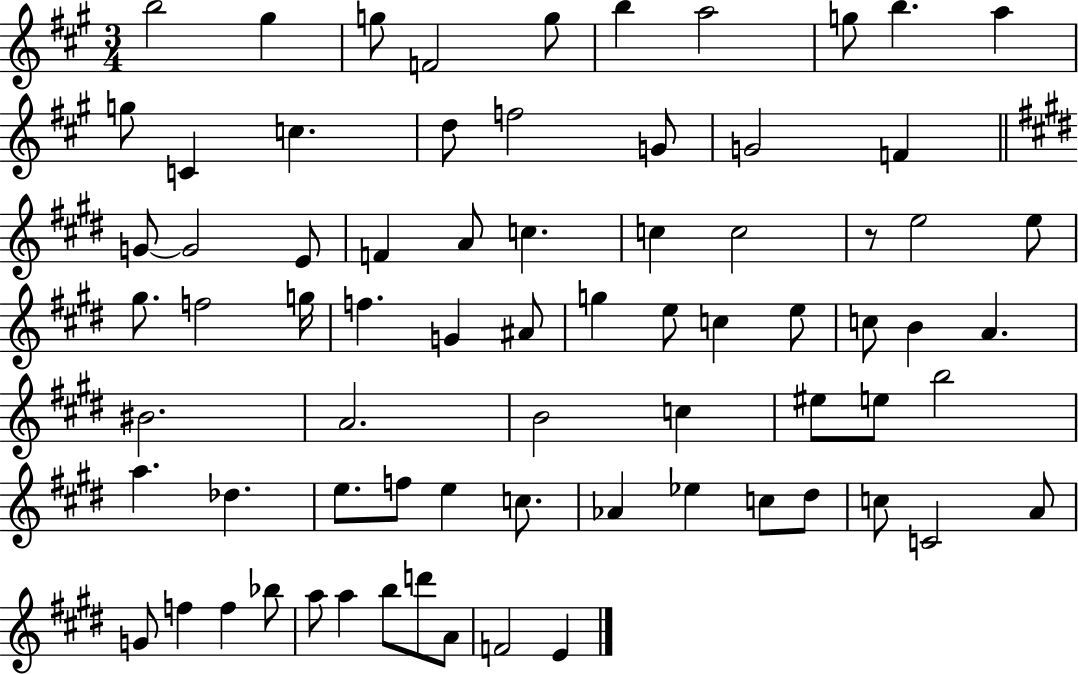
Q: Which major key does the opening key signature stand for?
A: A major